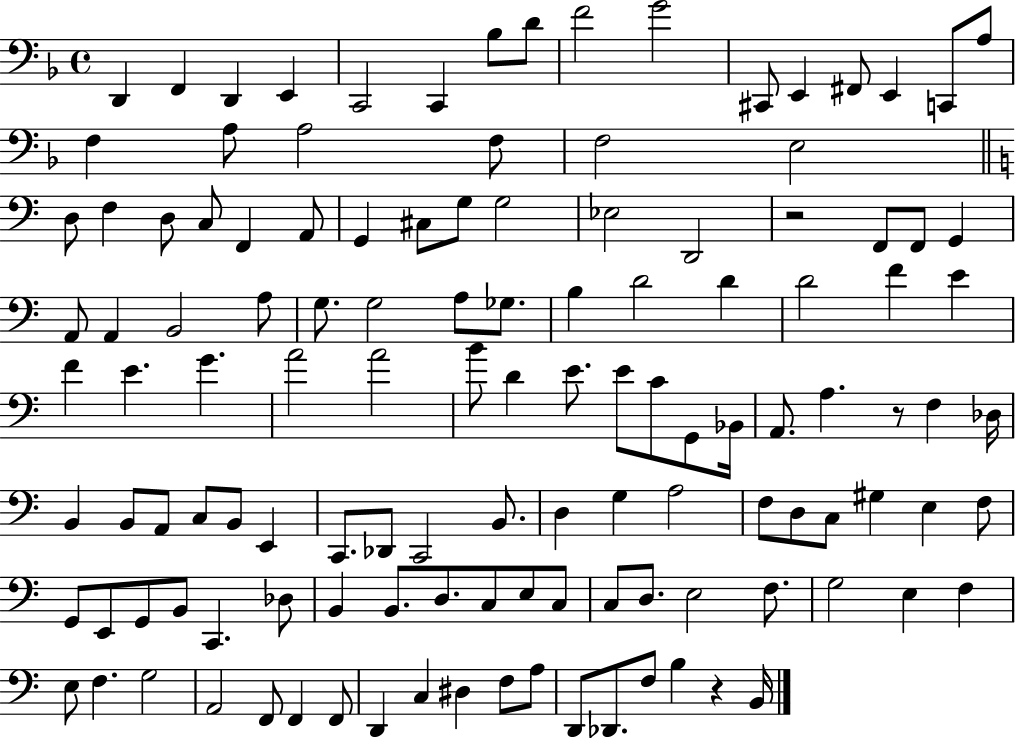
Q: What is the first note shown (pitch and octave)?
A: D2